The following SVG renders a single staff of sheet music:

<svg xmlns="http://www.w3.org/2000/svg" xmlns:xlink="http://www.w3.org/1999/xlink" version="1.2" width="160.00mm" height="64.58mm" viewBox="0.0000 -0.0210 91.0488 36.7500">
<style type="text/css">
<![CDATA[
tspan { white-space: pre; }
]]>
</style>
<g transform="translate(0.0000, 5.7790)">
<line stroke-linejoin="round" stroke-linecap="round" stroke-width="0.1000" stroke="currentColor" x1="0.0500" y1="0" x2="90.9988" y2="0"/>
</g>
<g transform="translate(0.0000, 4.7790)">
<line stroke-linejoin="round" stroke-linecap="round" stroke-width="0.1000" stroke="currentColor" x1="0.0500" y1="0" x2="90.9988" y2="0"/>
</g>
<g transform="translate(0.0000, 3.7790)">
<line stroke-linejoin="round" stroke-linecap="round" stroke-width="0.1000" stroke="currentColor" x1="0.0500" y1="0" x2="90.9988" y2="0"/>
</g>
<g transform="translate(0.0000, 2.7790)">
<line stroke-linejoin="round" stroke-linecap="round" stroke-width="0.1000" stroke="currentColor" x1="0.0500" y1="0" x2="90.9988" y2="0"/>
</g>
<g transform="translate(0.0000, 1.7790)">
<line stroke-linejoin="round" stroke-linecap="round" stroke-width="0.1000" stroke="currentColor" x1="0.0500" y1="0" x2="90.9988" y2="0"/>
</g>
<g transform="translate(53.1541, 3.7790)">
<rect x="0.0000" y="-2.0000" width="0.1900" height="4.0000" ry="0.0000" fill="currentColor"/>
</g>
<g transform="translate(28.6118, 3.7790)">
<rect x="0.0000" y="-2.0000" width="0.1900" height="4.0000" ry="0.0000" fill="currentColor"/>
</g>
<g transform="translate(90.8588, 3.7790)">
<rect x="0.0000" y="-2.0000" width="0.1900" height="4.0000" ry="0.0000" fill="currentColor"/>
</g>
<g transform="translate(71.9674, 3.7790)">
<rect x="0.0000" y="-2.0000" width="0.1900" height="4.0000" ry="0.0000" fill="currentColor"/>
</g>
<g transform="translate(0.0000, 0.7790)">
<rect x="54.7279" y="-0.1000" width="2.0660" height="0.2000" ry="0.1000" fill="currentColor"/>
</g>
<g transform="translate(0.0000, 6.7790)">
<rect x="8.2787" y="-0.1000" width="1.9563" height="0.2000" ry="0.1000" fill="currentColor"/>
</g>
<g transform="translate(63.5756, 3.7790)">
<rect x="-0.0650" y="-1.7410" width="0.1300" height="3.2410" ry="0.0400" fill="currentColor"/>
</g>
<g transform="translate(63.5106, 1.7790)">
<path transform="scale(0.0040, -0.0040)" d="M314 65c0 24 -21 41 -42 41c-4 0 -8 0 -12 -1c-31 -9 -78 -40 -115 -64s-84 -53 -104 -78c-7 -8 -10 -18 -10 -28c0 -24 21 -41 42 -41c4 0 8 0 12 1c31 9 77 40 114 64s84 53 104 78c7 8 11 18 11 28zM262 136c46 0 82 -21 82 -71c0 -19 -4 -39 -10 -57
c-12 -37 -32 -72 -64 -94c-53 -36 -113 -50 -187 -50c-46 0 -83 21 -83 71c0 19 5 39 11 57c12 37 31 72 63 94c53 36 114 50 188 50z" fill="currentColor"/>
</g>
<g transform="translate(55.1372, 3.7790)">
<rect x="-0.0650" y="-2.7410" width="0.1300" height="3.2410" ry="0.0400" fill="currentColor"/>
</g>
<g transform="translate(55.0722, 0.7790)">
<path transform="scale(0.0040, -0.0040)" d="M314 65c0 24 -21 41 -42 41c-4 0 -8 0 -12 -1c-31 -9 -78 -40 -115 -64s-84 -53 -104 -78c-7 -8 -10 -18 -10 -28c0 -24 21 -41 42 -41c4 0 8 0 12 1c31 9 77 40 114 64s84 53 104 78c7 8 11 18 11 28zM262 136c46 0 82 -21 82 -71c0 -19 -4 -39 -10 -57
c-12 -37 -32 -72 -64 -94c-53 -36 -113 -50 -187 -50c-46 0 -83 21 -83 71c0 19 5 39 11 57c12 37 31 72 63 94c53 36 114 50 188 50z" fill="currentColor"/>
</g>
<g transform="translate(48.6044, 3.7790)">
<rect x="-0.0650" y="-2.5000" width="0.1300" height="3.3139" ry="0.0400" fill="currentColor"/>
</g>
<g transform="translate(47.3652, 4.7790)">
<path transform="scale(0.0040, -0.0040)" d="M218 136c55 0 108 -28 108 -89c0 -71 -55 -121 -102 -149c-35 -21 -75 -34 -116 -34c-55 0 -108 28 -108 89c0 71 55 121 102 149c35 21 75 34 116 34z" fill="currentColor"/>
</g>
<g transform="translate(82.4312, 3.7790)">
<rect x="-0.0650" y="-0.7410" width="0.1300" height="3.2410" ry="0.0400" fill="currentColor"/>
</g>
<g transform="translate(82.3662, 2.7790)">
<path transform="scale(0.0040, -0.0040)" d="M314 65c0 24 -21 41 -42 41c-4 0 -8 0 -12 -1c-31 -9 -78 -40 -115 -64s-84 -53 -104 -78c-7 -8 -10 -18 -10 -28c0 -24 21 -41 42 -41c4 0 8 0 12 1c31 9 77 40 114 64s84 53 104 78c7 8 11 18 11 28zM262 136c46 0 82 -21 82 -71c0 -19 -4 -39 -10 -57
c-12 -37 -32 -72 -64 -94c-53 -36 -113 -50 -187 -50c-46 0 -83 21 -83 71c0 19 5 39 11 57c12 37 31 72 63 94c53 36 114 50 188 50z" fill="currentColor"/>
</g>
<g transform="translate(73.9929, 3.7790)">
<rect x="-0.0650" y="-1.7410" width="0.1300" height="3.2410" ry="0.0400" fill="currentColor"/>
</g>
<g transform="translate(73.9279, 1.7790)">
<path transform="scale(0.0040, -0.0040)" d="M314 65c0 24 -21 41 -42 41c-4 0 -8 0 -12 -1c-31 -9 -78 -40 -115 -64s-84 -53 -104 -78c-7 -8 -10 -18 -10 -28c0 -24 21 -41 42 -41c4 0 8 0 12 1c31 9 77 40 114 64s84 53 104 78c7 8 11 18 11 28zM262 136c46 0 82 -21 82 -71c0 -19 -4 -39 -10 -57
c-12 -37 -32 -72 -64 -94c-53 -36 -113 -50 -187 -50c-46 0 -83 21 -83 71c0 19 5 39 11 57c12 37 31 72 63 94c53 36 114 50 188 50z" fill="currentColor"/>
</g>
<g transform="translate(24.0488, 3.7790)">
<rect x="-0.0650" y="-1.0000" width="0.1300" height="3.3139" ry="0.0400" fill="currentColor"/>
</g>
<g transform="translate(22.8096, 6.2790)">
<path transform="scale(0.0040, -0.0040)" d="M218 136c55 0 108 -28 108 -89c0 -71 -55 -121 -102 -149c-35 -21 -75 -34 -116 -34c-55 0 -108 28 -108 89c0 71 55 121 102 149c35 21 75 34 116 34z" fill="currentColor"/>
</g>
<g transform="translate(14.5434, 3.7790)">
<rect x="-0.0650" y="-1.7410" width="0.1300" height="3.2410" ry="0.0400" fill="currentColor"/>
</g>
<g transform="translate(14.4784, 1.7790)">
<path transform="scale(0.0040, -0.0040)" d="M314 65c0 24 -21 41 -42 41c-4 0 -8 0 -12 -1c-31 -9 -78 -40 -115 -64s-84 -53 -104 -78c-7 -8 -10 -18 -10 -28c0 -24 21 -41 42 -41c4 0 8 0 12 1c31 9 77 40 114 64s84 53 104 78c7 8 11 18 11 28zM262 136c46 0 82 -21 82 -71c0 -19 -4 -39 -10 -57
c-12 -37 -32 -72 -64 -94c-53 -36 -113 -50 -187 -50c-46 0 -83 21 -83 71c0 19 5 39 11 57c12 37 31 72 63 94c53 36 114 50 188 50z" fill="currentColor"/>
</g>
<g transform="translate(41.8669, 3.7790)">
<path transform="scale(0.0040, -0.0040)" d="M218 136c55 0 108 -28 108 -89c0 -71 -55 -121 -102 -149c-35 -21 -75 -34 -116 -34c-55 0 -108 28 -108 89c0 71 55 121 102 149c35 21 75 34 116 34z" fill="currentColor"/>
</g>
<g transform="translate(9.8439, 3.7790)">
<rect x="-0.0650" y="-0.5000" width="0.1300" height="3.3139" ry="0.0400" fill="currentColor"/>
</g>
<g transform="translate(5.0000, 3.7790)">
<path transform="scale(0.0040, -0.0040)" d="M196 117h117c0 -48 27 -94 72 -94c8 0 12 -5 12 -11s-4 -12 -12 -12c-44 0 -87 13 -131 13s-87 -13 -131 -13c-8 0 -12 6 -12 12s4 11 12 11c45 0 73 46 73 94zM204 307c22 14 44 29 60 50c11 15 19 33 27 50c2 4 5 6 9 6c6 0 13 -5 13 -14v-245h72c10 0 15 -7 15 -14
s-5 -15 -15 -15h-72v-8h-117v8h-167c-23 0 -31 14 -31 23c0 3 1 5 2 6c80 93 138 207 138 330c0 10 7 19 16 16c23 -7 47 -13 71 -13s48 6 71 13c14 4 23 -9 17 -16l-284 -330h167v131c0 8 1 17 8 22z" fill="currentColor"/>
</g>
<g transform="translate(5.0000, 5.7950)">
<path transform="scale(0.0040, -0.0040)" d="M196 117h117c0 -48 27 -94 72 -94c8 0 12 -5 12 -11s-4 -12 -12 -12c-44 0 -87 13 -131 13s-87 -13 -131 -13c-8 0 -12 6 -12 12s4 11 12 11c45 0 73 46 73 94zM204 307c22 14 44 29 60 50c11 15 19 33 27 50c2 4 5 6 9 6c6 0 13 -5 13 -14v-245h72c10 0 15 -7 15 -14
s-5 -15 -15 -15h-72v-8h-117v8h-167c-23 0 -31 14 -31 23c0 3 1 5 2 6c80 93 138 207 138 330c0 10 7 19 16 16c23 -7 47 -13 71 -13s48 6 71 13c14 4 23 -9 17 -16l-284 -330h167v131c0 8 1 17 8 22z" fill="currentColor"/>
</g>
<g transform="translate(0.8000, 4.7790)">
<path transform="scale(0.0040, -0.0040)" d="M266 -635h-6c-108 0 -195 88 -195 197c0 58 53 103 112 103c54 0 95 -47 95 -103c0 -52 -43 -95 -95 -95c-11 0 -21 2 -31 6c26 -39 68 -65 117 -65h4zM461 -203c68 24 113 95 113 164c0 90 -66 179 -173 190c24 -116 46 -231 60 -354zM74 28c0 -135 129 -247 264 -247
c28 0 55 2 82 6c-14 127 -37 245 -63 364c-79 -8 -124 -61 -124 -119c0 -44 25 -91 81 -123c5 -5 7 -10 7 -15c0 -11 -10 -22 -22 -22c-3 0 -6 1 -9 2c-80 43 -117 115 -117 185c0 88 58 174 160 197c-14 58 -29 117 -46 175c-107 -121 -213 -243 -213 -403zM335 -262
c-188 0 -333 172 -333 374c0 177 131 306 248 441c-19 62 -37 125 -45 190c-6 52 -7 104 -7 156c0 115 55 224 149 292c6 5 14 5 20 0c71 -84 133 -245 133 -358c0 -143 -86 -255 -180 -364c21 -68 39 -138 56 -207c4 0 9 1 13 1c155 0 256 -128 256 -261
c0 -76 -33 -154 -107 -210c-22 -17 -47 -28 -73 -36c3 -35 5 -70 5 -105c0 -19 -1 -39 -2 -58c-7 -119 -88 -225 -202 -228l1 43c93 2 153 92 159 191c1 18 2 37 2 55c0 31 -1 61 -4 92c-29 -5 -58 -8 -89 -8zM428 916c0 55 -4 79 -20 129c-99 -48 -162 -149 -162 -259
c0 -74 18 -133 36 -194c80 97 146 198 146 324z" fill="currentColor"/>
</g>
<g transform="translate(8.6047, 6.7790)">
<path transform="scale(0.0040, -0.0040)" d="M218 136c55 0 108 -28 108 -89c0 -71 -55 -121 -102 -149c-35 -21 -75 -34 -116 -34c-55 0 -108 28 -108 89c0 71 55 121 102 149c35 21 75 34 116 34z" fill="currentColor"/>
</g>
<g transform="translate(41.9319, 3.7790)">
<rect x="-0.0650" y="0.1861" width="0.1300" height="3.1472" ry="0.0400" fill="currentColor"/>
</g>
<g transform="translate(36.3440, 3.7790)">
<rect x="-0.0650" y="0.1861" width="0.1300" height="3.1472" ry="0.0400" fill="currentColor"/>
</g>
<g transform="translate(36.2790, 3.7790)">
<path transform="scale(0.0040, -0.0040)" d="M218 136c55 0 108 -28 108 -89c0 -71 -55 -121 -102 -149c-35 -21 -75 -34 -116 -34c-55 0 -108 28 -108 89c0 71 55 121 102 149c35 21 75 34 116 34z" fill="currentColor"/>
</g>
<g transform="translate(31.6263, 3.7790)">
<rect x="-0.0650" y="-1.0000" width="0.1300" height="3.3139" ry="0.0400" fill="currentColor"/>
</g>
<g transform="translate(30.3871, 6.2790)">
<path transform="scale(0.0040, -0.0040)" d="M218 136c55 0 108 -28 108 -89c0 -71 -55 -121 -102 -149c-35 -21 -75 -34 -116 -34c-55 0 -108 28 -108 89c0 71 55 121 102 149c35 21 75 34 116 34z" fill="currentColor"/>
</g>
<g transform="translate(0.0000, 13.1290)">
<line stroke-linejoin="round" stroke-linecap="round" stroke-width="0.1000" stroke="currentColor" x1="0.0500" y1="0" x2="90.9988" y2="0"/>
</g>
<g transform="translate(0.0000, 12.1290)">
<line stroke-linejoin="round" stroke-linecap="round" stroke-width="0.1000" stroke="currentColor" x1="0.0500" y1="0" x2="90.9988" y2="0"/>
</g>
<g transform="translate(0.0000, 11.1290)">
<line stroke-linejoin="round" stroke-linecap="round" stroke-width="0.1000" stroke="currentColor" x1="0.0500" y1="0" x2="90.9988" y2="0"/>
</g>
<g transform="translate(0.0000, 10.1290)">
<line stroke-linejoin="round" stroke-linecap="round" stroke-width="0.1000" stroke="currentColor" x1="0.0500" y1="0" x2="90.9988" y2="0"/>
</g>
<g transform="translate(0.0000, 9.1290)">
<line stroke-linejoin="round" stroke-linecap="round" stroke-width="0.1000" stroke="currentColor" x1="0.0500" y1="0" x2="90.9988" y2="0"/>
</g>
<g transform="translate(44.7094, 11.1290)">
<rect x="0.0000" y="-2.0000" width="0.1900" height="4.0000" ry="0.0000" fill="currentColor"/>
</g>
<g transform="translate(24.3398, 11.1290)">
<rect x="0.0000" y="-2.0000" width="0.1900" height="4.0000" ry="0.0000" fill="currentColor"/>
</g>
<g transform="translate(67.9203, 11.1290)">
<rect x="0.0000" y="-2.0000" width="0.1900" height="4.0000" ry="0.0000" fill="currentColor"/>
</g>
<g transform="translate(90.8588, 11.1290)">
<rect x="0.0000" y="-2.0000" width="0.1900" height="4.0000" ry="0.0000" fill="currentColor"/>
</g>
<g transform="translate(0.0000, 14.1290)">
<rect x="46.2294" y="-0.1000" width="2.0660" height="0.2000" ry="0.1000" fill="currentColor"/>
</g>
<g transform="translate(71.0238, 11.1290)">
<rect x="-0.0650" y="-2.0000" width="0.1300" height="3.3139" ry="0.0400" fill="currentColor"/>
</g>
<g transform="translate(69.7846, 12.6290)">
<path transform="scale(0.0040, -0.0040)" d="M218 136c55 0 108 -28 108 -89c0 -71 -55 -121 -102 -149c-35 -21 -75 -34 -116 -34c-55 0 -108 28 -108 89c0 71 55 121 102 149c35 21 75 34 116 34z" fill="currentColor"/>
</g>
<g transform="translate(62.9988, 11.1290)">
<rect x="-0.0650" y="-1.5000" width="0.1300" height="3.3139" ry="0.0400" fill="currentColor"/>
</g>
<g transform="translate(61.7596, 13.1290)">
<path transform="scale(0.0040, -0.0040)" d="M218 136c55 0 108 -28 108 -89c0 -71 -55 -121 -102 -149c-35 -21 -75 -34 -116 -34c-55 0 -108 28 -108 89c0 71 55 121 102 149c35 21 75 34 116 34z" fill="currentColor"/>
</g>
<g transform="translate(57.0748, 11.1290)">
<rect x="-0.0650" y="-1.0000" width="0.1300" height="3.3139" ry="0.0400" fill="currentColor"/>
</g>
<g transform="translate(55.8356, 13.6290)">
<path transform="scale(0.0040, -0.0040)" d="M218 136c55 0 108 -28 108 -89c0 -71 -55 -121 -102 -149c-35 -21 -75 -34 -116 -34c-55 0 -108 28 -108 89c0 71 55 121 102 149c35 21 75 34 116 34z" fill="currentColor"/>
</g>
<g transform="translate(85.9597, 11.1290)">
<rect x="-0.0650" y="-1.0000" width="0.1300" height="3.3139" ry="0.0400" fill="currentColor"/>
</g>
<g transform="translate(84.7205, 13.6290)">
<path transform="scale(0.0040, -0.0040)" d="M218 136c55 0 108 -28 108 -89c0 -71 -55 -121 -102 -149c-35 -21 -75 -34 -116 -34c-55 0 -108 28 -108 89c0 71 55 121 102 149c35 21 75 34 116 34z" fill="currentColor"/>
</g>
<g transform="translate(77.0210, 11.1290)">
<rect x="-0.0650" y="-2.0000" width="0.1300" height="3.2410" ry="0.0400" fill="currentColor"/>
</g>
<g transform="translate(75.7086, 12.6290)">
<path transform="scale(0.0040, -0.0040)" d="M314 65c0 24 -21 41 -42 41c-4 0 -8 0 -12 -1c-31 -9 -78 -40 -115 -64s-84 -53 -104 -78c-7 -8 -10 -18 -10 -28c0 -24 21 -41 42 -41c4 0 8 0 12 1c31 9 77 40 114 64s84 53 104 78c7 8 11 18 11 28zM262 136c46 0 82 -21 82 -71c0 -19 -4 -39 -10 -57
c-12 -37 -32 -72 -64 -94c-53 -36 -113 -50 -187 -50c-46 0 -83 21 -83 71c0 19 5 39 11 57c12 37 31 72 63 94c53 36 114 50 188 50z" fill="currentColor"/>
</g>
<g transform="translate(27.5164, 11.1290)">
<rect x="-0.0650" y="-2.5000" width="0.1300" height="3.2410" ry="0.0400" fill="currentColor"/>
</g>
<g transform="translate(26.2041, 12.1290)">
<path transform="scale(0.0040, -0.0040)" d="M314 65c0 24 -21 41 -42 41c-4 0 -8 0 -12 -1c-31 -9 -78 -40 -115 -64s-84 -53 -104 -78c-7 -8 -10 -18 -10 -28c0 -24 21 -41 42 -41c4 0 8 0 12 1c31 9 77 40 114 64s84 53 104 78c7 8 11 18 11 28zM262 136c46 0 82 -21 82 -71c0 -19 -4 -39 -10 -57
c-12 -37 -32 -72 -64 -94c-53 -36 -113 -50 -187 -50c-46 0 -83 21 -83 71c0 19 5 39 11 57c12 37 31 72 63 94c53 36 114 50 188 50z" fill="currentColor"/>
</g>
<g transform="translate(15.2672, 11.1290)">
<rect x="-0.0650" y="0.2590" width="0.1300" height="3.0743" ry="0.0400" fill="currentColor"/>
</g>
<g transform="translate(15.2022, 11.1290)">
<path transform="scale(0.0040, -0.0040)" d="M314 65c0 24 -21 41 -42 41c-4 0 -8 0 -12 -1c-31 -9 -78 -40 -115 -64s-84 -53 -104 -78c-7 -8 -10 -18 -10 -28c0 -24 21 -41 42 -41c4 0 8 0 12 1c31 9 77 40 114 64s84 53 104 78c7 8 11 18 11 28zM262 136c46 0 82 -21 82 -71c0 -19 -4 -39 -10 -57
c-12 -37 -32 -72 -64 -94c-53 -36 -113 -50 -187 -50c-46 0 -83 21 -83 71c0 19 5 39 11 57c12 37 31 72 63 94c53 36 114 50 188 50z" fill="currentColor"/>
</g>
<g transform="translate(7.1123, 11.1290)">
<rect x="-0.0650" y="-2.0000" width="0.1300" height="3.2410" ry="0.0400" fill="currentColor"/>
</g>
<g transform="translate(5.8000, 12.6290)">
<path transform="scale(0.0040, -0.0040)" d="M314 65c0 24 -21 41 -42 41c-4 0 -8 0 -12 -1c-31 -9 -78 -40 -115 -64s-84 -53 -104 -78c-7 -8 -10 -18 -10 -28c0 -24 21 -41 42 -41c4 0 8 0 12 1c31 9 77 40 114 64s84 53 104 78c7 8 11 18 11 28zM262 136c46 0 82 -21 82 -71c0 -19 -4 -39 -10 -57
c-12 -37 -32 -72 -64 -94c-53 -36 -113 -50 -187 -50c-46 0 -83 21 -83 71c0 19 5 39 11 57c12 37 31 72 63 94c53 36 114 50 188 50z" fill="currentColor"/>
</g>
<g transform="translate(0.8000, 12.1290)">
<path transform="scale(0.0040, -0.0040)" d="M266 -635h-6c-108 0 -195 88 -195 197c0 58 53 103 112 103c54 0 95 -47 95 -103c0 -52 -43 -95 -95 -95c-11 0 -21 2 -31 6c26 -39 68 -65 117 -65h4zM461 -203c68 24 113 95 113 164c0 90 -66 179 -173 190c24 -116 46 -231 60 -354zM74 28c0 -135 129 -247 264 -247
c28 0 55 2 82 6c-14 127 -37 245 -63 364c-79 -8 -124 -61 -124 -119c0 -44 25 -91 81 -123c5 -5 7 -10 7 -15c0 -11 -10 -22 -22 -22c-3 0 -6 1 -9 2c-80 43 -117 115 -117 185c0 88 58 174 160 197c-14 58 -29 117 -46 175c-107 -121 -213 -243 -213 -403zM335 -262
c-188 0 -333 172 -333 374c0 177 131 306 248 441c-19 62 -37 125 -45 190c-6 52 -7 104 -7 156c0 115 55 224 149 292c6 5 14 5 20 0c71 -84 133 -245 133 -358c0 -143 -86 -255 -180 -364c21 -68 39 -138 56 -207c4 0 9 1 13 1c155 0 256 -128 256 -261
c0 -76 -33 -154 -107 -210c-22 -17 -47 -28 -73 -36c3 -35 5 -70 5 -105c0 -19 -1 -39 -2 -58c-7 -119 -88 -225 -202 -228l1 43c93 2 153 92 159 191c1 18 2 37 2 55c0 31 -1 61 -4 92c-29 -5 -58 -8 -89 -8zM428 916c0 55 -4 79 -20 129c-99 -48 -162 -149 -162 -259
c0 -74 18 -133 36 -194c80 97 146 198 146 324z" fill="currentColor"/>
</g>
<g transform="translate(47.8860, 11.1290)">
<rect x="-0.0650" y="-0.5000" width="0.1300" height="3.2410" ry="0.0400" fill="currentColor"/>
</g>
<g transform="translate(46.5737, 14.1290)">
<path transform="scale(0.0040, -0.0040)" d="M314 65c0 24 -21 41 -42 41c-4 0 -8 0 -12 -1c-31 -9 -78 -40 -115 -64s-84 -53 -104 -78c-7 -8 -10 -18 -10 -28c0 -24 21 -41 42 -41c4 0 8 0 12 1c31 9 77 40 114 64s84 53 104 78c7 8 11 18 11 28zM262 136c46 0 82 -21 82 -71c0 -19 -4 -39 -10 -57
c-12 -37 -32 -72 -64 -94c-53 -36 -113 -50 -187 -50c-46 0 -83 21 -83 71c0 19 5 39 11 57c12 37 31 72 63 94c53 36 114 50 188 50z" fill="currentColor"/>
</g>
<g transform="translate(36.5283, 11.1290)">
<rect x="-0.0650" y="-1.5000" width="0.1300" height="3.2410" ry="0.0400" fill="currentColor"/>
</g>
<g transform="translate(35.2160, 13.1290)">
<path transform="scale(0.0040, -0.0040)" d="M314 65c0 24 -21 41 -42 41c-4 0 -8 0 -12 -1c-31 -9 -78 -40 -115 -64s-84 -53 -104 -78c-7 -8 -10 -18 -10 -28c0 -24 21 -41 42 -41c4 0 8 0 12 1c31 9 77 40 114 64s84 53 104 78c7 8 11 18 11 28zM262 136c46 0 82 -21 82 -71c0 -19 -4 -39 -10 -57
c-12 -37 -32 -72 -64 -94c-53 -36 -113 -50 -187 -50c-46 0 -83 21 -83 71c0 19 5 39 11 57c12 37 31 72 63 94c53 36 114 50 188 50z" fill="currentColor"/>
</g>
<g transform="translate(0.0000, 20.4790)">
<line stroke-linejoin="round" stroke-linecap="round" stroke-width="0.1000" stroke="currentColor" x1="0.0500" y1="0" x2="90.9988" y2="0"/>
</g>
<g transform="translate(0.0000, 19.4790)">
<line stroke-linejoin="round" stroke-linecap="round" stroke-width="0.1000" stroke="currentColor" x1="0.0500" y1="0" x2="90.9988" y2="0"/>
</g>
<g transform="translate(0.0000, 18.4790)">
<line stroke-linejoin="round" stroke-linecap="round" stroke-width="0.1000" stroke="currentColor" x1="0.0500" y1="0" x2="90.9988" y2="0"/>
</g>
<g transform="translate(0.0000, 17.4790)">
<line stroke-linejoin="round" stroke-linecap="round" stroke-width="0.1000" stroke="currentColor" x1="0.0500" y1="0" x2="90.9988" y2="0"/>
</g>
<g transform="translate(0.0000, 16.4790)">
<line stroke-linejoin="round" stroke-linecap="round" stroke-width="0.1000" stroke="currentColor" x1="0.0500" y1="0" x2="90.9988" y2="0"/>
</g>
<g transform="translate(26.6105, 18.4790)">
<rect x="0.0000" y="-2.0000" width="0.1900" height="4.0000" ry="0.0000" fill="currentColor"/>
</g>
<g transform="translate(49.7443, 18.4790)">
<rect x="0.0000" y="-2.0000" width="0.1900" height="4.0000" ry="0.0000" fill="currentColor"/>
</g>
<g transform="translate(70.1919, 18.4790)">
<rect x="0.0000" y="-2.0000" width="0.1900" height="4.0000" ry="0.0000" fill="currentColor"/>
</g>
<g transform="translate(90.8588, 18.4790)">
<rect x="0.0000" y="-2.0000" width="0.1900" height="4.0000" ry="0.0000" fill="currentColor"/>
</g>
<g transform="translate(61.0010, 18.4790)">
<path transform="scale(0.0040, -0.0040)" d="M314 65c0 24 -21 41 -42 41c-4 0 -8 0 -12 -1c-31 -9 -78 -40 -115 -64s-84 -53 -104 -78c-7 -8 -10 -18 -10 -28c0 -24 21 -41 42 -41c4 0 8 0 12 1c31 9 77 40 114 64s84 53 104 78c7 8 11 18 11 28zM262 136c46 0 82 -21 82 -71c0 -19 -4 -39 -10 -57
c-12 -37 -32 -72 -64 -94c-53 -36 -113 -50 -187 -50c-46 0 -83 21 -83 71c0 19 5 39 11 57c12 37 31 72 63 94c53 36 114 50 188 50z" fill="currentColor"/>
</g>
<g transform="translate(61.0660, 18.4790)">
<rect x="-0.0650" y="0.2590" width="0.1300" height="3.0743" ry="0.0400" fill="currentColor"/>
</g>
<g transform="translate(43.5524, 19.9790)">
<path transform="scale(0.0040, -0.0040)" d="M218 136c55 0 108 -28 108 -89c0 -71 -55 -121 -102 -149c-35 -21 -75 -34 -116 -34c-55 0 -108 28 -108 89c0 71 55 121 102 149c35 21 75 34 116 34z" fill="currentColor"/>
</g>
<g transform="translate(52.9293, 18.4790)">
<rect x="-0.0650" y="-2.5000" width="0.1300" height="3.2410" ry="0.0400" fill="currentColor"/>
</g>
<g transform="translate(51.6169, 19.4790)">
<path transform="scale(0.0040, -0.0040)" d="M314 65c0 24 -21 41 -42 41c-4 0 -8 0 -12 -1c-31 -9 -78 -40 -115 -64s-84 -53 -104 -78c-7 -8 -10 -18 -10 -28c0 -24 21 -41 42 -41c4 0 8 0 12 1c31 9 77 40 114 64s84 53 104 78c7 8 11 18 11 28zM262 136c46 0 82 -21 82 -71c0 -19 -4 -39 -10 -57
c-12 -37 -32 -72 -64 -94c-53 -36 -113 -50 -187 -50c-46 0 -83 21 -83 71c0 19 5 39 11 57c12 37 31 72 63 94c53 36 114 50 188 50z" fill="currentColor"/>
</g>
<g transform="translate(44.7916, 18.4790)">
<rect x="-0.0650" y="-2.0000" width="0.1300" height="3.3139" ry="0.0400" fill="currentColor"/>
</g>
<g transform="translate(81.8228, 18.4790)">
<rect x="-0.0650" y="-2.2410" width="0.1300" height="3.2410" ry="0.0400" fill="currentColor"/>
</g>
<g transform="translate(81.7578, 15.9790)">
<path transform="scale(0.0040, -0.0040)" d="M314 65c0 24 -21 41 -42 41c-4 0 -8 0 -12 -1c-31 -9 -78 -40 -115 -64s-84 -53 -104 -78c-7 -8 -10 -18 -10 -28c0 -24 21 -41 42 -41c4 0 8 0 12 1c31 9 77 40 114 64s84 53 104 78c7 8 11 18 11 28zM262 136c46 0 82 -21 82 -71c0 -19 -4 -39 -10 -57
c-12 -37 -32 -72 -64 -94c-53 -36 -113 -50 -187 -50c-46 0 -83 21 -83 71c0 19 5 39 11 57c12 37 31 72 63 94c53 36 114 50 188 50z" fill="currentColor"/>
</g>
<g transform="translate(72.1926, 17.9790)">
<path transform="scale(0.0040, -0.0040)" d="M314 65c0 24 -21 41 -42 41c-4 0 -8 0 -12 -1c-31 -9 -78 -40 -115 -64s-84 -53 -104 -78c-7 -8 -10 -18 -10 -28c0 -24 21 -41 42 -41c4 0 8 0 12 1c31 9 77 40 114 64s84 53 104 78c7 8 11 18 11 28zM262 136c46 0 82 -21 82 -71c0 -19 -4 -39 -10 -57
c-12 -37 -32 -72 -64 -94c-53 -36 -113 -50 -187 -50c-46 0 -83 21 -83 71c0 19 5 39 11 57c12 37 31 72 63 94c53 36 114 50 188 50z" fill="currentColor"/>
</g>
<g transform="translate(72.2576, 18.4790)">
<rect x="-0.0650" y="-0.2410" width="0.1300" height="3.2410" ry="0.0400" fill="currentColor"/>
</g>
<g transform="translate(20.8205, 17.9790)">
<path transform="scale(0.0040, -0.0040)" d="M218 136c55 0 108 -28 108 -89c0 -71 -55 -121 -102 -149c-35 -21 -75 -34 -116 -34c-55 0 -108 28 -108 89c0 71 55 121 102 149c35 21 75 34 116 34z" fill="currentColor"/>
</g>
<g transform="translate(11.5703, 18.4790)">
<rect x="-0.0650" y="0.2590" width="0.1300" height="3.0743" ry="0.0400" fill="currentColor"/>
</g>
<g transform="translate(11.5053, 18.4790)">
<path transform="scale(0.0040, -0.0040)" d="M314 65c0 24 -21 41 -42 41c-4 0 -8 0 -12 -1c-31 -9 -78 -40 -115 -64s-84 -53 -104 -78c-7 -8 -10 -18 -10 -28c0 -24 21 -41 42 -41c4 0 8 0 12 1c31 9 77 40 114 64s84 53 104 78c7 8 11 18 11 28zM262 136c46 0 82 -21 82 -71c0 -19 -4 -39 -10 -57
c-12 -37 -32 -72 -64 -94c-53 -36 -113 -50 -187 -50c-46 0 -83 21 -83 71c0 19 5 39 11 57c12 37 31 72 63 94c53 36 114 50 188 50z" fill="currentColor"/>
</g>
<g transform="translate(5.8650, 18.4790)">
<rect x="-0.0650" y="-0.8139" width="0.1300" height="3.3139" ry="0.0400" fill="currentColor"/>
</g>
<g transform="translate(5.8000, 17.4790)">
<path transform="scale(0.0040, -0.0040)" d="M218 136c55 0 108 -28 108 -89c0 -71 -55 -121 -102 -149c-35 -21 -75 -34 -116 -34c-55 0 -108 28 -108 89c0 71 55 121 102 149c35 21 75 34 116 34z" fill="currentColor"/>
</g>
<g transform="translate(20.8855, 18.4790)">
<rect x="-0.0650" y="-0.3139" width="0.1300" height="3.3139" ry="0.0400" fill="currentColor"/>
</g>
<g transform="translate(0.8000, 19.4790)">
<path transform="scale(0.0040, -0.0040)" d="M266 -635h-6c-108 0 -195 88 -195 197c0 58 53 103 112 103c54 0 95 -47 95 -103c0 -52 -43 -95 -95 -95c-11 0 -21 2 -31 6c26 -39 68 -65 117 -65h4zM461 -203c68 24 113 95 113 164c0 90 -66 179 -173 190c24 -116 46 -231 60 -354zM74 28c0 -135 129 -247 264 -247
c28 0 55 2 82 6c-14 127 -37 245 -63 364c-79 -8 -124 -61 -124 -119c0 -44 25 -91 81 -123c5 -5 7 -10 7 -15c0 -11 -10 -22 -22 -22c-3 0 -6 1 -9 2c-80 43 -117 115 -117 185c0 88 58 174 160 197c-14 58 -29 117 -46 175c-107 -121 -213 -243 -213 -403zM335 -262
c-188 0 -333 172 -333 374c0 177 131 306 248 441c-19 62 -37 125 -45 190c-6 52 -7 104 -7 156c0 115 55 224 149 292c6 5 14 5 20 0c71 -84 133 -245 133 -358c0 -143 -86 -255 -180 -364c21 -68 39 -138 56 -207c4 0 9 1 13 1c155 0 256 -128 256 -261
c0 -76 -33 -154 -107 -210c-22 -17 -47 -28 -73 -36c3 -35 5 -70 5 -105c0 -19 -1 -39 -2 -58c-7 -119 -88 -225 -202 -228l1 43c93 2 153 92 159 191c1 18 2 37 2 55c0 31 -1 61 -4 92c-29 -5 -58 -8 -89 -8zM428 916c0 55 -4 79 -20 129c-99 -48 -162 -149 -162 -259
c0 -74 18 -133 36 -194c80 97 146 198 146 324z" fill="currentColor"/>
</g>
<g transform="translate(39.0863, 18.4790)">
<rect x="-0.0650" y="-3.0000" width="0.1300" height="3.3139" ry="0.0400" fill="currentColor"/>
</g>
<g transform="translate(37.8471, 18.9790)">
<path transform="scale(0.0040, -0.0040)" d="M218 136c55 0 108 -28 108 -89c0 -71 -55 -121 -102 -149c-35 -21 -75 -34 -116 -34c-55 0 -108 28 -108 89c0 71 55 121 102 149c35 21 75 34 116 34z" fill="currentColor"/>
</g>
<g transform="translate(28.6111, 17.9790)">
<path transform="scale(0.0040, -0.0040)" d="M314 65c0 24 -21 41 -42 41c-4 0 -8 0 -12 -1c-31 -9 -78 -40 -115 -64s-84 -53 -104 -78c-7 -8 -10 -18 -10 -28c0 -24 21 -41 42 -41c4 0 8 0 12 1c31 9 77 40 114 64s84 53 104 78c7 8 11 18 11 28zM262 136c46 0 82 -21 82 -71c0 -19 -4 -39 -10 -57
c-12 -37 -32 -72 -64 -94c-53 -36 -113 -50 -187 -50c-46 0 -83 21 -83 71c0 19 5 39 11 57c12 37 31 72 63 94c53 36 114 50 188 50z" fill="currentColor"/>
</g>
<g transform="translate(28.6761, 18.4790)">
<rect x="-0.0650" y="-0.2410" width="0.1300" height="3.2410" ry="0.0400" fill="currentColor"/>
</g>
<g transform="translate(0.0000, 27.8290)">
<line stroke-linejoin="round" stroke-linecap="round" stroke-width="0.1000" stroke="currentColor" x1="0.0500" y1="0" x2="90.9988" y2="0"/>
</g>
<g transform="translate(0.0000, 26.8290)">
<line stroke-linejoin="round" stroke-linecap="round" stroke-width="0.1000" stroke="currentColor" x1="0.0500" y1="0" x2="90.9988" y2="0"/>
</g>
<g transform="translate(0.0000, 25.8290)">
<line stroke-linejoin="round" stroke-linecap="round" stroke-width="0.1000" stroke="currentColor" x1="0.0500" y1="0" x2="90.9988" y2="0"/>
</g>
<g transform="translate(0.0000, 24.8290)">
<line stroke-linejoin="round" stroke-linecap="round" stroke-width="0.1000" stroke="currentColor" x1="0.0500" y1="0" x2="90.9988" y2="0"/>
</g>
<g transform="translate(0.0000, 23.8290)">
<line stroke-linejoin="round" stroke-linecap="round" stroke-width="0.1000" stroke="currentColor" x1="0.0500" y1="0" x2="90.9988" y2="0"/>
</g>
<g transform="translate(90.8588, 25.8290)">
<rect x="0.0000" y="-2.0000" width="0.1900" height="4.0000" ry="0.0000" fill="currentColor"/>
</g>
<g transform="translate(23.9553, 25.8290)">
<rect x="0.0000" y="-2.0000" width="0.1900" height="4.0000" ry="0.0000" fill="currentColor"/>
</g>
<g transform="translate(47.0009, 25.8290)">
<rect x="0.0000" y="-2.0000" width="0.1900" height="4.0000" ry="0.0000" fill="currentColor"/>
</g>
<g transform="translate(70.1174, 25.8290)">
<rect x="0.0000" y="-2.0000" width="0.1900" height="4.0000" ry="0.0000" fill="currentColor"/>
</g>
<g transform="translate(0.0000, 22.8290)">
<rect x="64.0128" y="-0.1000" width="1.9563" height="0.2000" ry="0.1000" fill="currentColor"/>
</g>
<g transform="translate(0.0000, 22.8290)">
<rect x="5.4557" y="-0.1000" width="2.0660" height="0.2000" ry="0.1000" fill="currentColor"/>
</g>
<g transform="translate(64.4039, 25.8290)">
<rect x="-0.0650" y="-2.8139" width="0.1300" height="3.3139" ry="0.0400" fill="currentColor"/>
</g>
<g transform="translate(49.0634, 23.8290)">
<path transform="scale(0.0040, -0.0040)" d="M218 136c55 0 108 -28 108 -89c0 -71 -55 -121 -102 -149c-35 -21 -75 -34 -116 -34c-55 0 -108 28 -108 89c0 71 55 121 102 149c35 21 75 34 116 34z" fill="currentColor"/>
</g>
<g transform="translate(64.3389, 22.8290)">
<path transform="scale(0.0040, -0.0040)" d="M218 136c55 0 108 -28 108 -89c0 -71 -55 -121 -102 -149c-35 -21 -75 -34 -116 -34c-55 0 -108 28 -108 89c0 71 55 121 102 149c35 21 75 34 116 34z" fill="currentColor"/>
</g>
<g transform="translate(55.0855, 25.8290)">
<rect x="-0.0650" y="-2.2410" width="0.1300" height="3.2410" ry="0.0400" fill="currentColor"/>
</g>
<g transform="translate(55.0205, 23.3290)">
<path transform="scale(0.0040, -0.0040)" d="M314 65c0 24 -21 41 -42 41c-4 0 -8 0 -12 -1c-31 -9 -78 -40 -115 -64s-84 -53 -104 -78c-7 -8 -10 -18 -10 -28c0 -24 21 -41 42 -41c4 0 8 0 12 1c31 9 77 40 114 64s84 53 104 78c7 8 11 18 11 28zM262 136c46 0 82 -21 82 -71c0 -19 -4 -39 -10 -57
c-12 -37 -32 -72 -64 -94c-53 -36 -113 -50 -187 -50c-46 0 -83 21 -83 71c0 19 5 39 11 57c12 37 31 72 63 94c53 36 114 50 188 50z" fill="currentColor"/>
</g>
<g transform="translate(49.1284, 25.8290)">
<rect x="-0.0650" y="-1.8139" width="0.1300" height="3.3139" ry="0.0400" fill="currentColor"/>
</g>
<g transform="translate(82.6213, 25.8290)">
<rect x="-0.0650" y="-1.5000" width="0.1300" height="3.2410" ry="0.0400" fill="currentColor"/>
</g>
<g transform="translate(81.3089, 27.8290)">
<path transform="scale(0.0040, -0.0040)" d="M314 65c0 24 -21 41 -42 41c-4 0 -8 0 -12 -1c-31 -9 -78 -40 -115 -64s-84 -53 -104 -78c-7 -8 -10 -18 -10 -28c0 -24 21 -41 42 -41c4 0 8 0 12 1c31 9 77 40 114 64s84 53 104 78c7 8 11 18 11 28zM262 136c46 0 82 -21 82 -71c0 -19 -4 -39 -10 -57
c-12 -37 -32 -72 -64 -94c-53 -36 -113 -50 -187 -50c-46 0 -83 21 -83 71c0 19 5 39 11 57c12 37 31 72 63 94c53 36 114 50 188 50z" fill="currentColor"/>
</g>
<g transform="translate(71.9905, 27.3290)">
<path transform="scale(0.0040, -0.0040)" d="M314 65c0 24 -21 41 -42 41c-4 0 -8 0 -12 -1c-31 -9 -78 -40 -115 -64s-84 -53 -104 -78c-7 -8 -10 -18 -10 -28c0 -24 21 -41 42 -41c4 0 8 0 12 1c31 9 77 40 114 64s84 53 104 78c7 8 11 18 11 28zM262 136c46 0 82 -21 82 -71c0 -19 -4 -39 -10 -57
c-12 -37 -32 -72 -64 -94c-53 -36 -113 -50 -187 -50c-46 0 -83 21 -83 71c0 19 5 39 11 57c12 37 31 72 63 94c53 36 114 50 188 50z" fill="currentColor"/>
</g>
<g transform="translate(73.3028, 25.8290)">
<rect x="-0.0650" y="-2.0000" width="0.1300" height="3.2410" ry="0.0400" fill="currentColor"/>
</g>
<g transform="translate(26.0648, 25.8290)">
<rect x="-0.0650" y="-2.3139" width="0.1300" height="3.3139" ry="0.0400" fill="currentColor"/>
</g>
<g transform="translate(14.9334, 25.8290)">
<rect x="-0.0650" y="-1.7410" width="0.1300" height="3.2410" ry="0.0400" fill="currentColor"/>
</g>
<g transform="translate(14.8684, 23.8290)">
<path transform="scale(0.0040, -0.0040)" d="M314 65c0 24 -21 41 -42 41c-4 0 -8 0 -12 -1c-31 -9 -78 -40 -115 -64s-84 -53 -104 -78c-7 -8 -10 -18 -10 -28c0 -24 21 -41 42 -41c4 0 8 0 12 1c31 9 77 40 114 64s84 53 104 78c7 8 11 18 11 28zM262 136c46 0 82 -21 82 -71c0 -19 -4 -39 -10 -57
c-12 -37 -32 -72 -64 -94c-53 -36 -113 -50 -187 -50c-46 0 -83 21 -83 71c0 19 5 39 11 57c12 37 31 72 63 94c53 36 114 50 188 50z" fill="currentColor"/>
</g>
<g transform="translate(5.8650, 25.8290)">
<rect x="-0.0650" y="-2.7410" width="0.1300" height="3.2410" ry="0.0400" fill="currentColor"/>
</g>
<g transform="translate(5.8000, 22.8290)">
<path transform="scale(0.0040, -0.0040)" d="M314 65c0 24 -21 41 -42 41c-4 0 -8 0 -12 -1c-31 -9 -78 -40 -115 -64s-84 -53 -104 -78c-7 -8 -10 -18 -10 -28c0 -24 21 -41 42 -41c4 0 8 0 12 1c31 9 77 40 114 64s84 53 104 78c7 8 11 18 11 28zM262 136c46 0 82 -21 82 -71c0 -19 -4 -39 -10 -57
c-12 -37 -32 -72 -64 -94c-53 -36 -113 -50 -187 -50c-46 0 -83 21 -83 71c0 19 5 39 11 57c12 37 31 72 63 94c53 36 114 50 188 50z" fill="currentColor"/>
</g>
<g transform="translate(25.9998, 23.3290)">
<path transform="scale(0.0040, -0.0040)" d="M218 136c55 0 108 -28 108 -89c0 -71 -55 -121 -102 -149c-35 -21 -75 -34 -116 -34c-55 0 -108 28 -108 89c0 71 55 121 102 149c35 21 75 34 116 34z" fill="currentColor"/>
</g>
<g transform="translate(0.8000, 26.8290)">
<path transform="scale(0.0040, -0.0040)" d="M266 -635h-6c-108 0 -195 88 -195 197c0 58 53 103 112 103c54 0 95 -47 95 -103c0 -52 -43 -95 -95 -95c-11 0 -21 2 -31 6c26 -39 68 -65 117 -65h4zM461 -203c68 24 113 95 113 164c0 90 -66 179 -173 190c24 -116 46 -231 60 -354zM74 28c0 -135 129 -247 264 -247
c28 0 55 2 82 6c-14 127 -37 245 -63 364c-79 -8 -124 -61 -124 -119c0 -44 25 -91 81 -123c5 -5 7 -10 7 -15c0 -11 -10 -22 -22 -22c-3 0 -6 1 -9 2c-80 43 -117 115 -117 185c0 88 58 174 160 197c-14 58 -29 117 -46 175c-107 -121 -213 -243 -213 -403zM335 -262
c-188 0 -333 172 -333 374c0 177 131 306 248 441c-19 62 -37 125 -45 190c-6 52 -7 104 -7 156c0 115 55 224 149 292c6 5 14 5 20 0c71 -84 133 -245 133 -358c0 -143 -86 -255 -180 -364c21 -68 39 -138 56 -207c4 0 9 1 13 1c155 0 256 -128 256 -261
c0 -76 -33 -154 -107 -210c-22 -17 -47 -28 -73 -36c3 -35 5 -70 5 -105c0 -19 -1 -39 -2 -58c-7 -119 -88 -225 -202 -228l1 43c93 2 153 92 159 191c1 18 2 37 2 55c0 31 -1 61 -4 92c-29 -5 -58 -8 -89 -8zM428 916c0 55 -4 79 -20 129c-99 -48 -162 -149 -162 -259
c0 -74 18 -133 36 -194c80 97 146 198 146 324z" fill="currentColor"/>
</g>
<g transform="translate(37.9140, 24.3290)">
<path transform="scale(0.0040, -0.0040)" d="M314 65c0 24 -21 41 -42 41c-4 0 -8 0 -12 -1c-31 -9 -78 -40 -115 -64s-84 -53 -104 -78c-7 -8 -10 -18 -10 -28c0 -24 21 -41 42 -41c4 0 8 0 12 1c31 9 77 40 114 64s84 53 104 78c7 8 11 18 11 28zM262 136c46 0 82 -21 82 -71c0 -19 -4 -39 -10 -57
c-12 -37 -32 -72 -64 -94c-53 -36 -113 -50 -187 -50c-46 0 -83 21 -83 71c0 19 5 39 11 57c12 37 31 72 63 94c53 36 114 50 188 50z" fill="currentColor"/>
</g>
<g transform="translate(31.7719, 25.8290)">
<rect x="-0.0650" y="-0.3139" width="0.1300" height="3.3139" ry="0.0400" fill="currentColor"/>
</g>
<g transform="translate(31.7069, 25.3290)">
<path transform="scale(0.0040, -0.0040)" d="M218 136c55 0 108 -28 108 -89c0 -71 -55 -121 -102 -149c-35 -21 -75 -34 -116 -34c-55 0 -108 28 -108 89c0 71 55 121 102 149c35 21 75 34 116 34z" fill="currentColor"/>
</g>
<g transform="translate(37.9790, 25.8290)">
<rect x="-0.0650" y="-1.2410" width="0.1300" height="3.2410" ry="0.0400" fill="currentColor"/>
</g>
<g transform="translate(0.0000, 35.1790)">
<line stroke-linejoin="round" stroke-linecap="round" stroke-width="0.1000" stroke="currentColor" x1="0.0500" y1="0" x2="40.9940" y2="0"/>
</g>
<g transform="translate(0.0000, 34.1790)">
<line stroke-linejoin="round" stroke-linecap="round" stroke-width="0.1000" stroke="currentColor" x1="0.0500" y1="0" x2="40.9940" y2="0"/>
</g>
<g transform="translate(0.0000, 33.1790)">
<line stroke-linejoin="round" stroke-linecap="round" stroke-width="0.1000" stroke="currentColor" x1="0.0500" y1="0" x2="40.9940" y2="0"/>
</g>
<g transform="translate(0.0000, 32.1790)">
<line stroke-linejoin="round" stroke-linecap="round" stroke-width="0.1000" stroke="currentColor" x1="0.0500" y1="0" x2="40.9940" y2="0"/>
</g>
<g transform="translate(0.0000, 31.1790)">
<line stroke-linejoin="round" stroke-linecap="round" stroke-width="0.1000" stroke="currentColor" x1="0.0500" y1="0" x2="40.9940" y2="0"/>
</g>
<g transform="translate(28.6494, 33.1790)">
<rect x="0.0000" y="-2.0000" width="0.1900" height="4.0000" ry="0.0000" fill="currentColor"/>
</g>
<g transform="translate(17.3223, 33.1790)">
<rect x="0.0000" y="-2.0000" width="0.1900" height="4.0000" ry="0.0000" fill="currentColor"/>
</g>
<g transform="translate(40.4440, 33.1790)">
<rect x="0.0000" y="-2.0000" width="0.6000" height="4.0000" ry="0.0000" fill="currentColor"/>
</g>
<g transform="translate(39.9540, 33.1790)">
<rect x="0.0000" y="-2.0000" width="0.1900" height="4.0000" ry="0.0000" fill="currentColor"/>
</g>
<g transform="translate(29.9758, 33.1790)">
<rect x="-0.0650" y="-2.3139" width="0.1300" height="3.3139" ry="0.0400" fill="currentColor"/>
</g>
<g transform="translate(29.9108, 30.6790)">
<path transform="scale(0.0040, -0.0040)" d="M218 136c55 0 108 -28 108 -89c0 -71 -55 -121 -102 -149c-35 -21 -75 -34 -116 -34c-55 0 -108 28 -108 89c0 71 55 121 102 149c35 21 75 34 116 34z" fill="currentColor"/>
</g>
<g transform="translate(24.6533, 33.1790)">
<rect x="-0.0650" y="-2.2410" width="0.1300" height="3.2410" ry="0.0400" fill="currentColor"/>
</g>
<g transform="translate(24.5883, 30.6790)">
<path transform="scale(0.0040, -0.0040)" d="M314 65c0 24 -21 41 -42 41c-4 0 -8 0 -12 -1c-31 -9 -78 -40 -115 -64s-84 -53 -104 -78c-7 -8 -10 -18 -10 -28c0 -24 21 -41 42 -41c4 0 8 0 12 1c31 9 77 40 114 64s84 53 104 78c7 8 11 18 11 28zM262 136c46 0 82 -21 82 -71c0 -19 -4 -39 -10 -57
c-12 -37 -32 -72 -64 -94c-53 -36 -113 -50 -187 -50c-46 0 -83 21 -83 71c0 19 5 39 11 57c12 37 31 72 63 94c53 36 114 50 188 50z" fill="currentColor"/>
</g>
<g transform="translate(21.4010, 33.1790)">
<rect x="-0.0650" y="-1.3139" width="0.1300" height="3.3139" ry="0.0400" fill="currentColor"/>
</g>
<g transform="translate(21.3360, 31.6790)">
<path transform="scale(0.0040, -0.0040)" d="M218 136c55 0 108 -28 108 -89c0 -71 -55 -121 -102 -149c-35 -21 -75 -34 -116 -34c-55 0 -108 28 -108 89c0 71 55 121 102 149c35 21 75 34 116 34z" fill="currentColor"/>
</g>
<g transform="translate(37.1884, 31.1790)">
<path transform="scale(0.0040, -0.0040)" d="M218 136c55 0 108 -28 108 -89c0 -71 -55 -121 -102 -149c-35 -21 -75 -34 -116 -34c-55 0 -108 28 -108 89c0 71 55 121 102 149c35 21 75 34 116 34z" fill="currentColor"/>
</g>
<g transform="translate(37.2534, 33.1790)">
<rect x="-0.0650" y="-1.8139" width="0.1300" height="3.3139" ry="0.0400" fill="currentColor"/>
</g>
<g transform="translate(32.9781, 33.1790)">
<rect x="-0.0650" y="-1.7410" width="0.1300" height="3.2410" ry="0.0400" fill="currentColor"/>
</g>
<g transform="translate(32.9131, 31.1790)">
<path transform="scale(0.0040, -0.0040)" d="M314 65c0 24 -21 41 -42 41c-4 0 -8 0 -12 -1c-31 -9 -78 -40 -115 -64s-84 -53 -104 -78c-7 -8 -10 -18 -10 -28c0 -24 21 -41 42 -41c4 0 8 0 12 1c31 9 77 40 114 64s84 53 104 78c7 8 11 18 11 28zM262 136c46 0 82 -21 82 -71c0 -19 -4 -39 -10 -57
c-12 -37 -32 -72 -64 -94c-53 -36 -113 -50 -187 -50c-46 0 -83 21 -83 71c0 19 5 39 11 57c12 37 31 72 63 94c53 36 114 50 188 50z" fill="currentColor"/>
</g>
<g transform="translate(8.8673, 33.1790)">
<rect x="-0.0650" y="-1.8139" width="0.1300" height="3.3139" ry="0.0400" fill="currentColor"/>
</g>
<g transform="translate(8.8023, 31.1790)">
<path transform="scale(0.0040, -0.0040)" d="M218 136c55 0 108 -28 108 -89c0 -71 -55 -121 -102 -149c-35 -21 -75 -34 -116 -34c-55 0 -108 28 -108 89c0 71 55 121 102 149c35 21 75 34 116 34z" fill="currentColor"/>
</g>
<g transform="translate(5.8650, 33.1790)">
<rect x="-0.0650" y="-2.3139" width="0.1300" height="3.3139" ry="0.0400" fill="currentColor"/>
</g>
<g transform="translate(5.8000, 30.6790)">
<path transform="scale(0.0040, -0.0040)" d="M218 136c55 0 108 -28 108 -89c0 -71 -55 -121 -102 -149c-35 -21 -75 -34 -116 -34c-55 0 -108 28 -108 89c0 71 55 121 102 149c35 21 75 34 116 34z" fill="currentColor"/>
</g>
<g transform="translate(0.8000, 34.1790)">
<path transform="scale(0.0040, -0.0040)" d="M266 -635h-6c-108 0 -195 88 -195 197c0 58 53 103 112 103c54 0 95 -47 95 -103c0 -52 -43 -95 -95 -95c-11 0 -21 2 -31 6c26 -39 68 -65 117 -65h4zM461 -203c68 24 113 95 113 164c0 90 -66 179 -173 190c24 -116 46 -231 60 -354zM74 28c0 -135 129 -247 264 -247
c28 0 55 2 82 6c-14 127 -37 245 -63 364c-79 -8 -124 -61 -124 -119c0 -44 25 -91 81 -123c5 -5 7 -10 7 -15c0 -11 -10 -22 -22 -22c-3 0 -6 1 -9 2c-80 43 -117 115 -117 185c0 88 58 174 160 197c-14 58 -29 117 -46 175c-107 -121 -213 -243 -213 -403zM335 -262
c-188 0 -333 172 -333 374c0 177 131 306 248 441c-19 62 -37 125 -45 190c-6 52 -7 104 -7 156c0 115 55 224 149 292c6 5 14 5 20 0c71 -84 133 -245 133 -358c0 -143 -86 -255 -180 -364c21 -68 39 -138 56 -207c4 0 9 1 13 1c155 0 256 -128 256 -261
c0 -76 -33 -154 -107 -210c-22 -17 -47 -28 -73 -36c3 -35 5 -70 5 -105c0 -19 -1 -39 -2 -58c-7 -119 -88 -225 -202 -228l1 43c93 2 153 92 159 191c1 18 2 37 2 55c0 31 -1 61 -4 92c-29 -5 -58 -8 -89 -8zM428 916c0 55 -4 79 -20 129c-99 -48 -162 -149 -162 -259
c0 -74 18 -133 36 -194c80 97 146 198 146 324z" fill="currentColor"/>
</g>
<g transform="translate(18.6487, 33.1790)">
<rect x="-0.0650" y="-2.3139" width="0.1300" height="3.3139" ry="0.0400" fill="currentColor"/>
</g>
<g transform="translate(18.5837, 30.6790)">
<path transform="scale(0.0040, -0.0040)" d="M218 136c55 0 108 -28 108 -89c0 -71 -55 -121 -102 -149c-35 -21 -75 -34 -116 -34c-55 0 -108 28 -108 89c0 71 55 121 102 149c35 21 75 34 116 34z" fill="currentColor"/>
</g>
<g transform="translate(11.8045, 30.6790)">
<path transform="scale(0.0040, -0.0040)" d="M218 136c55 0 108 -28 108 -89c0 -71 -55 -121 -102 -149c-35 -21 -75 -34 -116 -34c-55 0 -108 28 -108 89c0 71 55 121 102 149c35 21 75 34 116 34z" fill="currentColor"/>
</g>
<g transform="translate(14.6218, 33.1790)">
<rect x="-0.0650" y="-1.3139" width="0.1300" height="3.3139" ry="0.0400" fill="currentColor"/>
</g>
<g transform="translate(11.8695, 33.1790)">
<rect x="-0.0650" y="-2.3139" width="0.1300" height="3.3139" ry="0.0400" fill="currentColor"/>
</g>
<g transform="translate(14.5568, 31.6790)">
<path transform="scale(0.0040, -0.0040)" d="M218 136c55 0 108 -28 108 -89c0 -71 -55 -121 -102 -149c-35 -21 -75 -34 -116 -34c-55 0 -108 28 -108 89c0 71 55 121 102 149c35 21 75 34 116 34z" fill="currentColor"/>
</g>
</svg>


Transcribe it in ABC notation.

X:1
T:
M:4/4
L:1/8
K:C
C2 f4 D2 | D2 B2 B2 G2 | a4 f4 | f4 d4 |
F4 B4 | G4 E4 | C4 D2 E2 | F2 F4 D2 |
d2 B4 c2 | c4 A2 F2 | G4 B4 | c4 g4 |
a4 f4 | g2 c2 e4 | f2 g4 a2 | F4 E4 |
g2 f2 g2 e2 | g2 e2 g4 | g2 f4 f2 |]